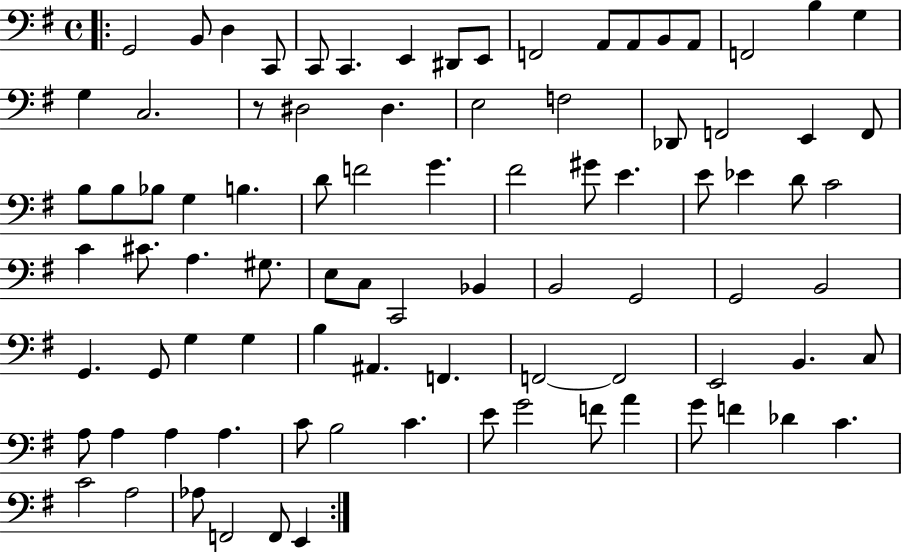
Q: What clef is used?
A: bass